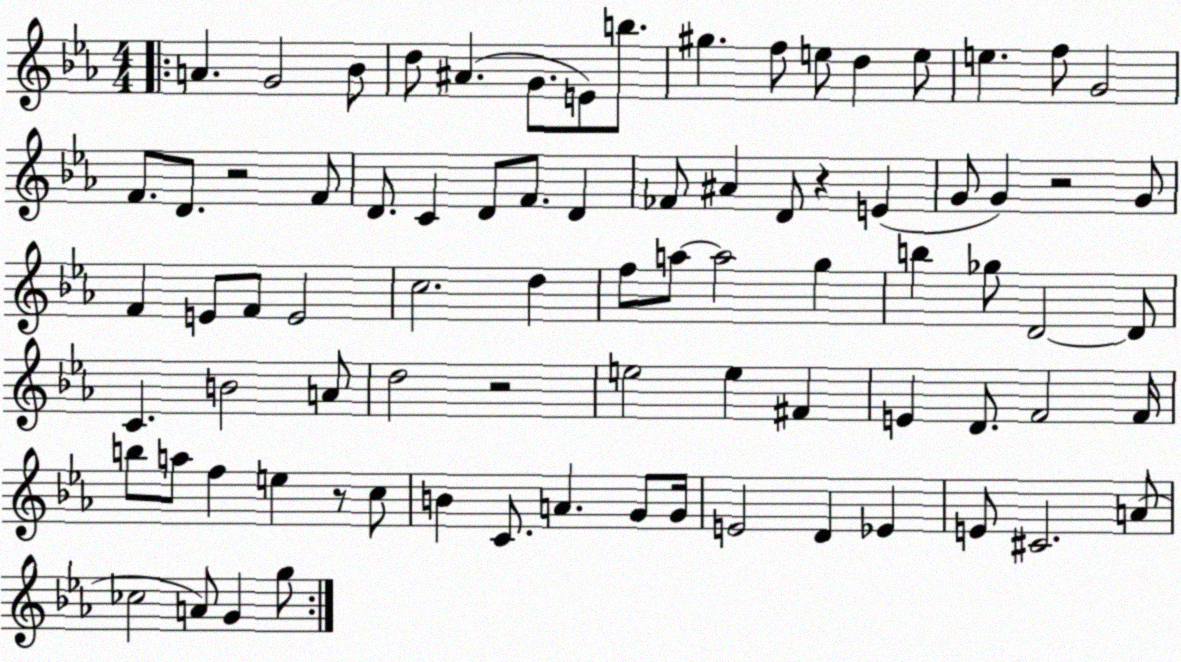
X:1
T:
M:4/4
L:1/8
K:Eb
|: =A3 G4 B | d (^A3 G3/2 =E) =b3/2 | ^g3 f =e d2 =e | =e3 f G4 |
F3/2 D3/2 z4 F | D3/2 C2 D F3/2 D2 | _F ^A2 D z2 (=E2 | G G2) z4 G |
F2 =E F =E4 | c6 d2 | f =a- =a4 g2 | =b2 _g D4- D |
C3 =B4 =A | d4 z4 | =e4 =e2 ^F2 | =E2 D3/2 F4 F/2 |
=b =a f2 =e2 z c | =B2 C3/2 =A3 G G/2 | =E4 D2 _E2 | =E ^C6 (=A |
_c4 =A) G2 g :|